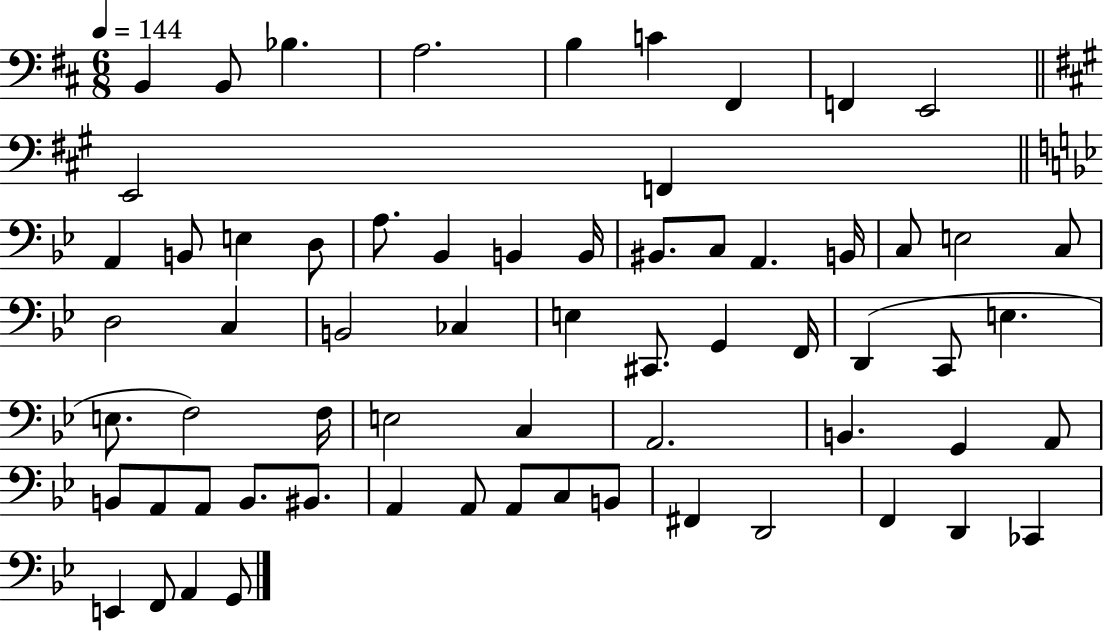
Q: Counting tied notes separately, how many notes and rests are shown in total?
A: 65